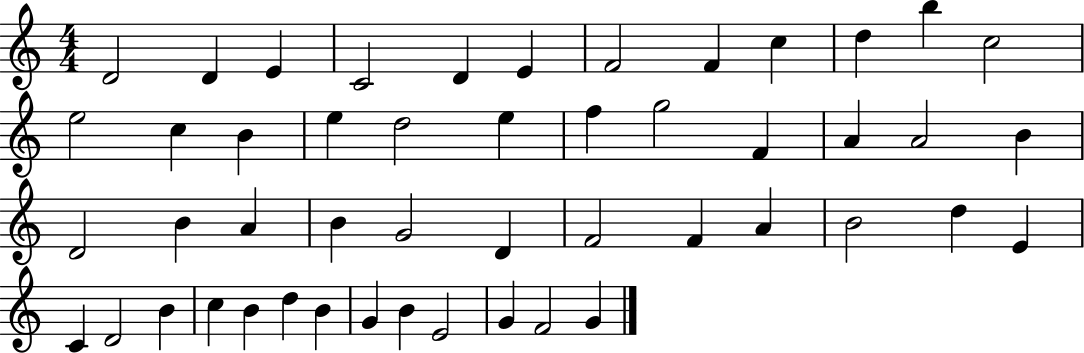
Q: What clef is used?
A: treble